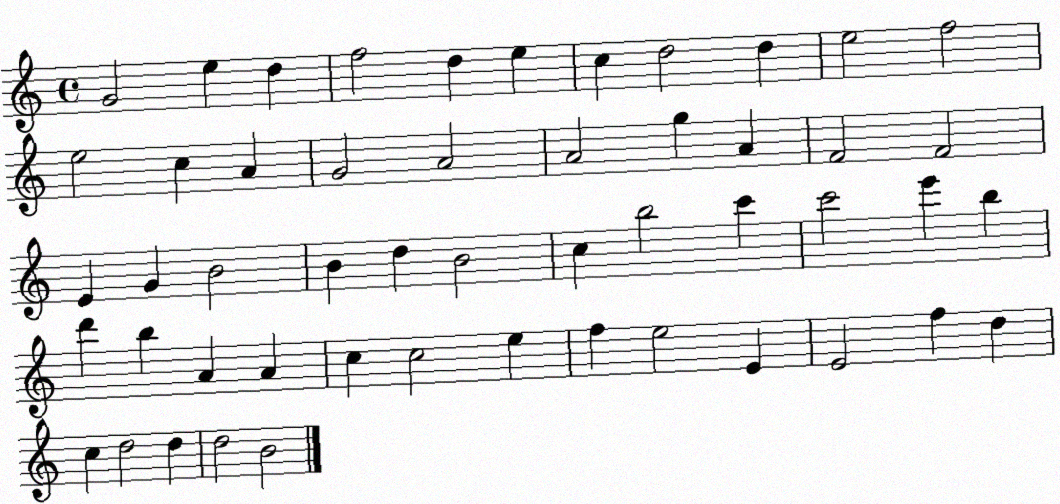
X:1
T:
M:C
L:1/8
K:C
G4 e2 d2 | f4 d2 e2 | c2 d4 d2 | e4 f4 |
e4 c2 A2 | G4 A4 | A4 g2 A2 | F4 F4 |
E2 G2 B4 | B2 d2 B4 | c2 b4 c'2 | c'4 e'2 b2 |
d'2 b2 A2 A2 | c2 c4 e2 | f2 e4 E2 | E4 f2 d2 |
c2 d4 d2 | d4 B4 |]